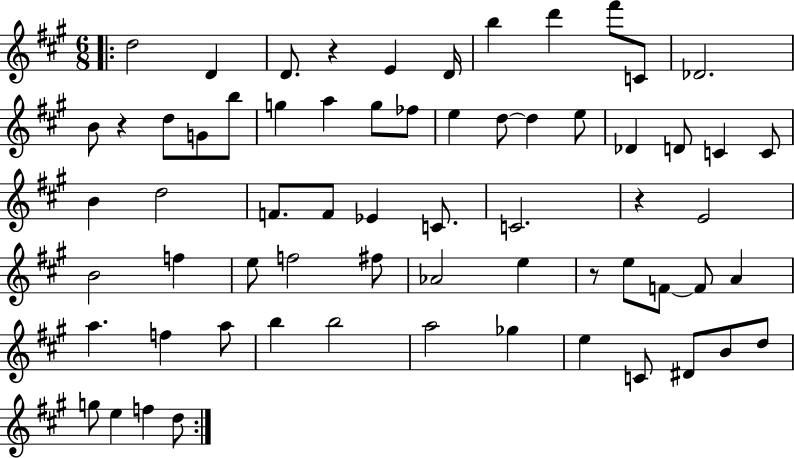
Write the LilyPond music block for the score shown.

{
  \clef treble
  \numericTimeSignature
  \time 6/8
  \key a \major
  \repeat volta 2 { \bar ".|:" d''2 d'4 | d'8. r4 e'4 d'16 | b''4 d'''4 fis'''8 c'8 | des'2. | \break b'8 r4 d''8 g'8 b''8 | g''4 a''4 g''8 fes''8 | e''4 d''8~ d''4 e''8 | des'4 d'8 c'4 c'8 | \break b'4 d''2 | f'8. f'8 ees'4 c'8. | c'2. | r4 e'2 | \break b'2 f''4 | e''8 f''2 fis''8 | aes'2 e''4 | r8 e''8 f'8~ f'8 a'4 | \break a''4. f''4 a''8 | b''4 b''2 | a''2 ges''4 | e''4 c'8 dis'8 b'8 d''8 | \break g''8 e''4 f''4 d''8 | }
}